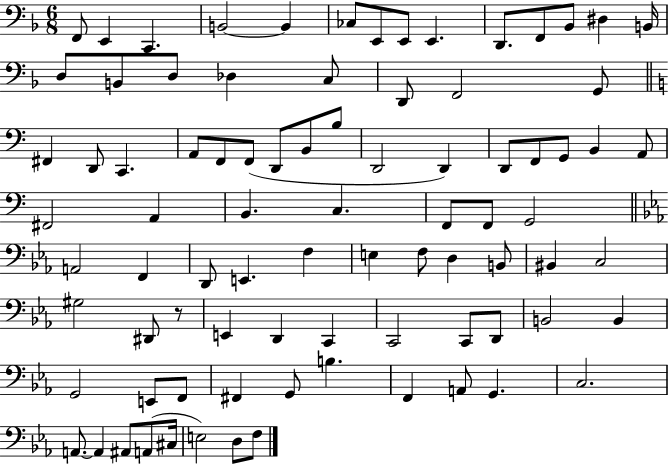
X:1
T:
M:6/8
L:1/8
K:F clef=bass
F,, E,,2 C,,3 | =B,,4- =B,,2 | _C, E,, E,, E,,3 | D,,3/2 F,, B,, ^D,2 =B,,/2 |
D, =B,, D, _D,2 C, | D,, F,,4 G,, ||
K:C clef=bass
^F,,2 D,, C,,3 | A,, F,, (F,, D,, B,, B, | D,,4 D,,2) | D,, F,, G,, B,,2 A,, |
^F,,4 A,,2 | B,,3 C,3 | F,, F,, G,,4 ||
K:Eb clef=bass
=A,,4 F,,2 | D,, =E,,3 F,2 | =E,2 F, D,2 =B,, | ^B,,2 C,4 |
^G,4 ^D,, z | =E,,2 D,,2 C,,2 | C,,4 C,, D,, | =B,,4 =B,,2 |
G,,4 =E,, F,, | ^F,,2 G,, =B,3 | F,,2 =A,, G,,3 | C,6 |
=A,,3/2- =A,,2 ^A,, (=A,, ^C,/2 | =E,4) D, F, |]